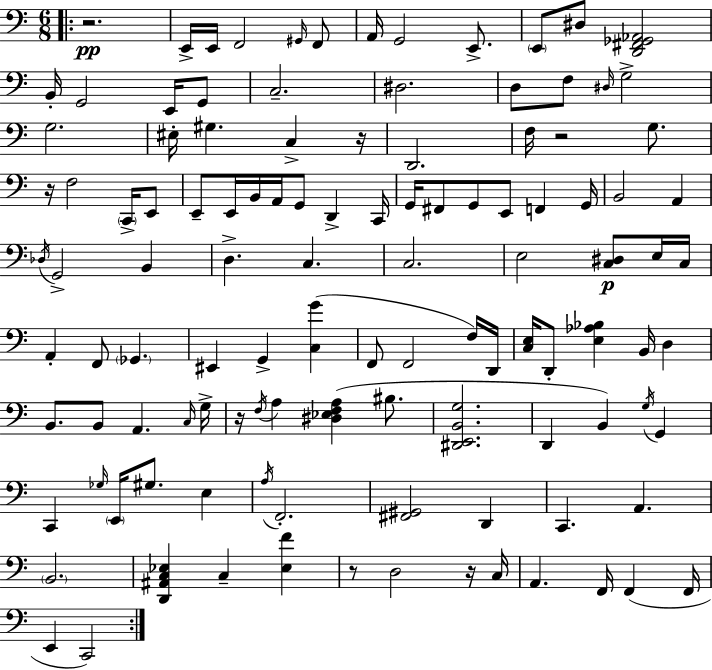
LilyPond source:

{
  \clef bass
  \numericTimeSignature
  \time 6/8
  \key a \minor
  \repeat volta 2 { \bar ".|:" r2.\pp | e,16-> e,16 f,2 \grace { gis,16 } f,8 | a,16 g,2 e,8.-> | \parenthesize e,8 dis8 <d, fis, ges, aes,>2 | \break b,16-. g,2 e,16 g,8 | c2.-- | dis2. | d8 f8 \grace { dis16 } g2-> | \break g2. | eis16-. gis4. c4-> r16 | d,2. | f16 r2 g8. | \break r16 f2 \parenthesize c,16-> e,8 | e,8-- e,16 b,16 a,16 g,8 d,4-> c,16 | g,16 fis,8 g,8 e,8 f,4 g,16 | b,2 a,4 | \break \acciaccatura { des16 } g,2-> b,4 | d4.-> c4. | c2. | e2 <c dis>8\p e16 c16 | \break a,4-. f,8 \parenthesize ges,4. | eis,4 g,4-> <c g'>4( | f,8 f,2 f16) d,16 | <c e>16 d,8-. <e aes bes>4 b,16 d4 | \break b,8. b,8 a,4. \grace { c16 } g16-> | r16 \acciaccatura { f16 } a4 <dis ees f a>4( bis8. | <dis, e, b, g>2. | d,4 b,4) \acciaccatura { g16 } g,4 | \break c,4 \grace { ges16 } \parenthesize e,16 gis8. e4 | \acciaccatura { a16 } f,2.-. | <fis, gis,>2 d,4 | c,4. a,4. | \break \parenthesize b,2. | <d, ais, c ees>4 c4-- <ees f'>4 | r8 d2 r16 c16 | a,4. f,16 f,4( f,16 | \break e,4 c,2) | }
}